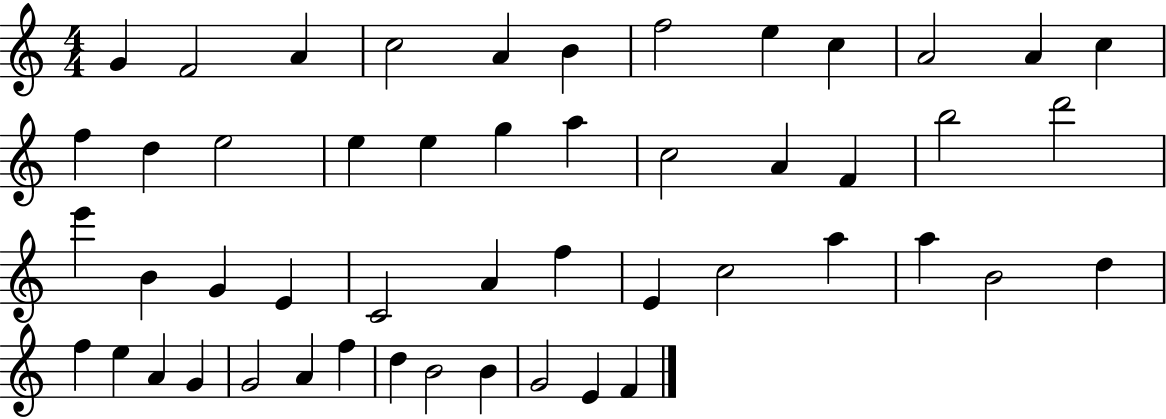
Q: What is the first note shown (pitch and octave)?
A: G4